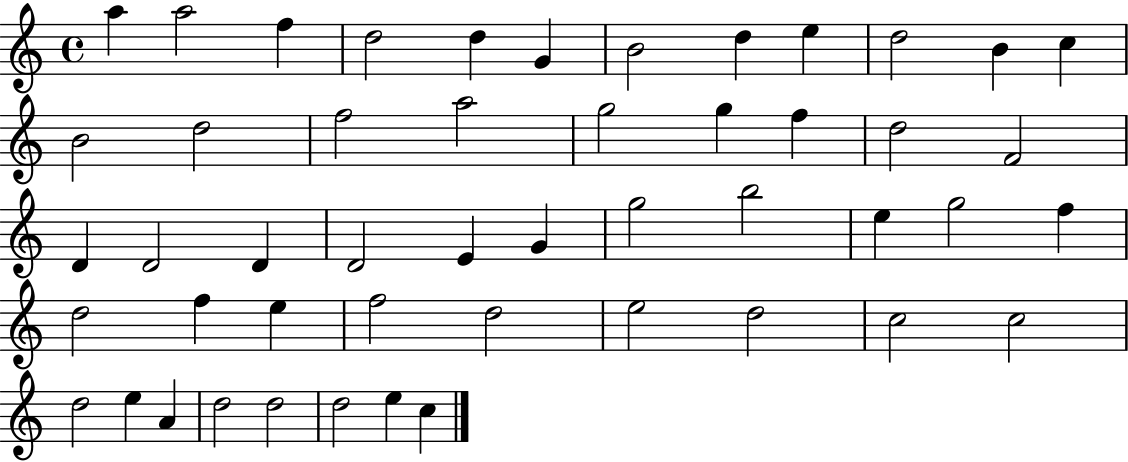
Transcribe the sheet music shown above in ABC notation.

X:1
T:
M:C
L:1/8
K:C
a2 a4 f2 | d4 d2 G2 | B4 d2 e2 | d4 B2 c2 |
B4 d4 | f4 a4 | g4 g2 f2 | d4 F4 |
D2 D4 D2 | D4 E2 G2 | g4 b4 | e2 g4 f2 |
d4 f2 e2 | f4 d4 | e4 d4 | c4 c4 |
d4 e2 A2 | d4 d4 | d4 e2 c2 |]